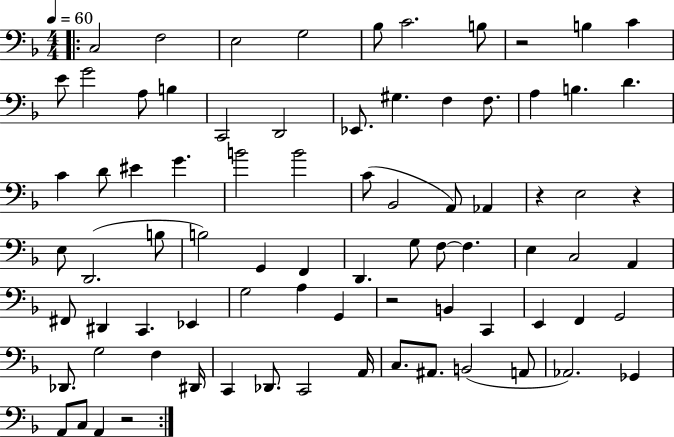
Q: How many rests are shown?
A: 5